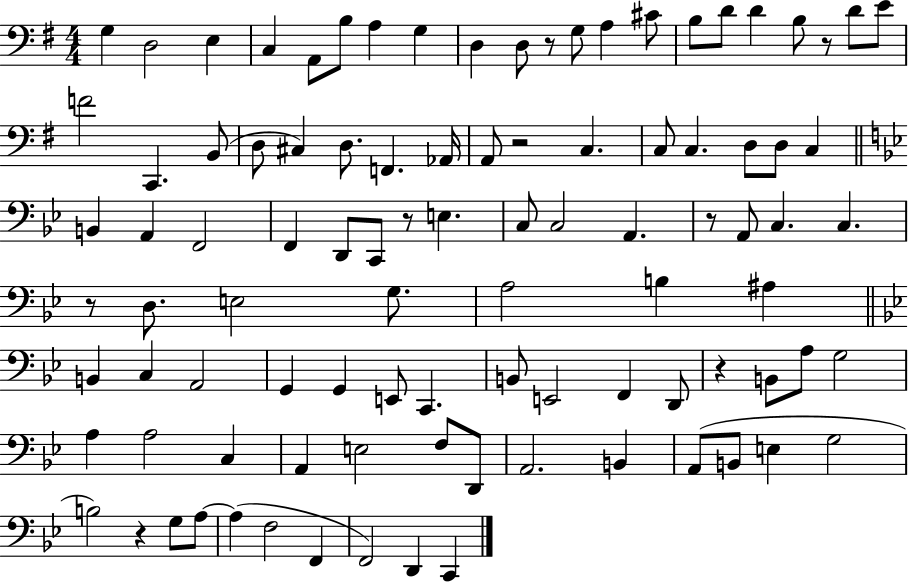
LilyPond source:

{
  \clef bass
  \numericTimeSignature
  \time 4/4
  \key g \major
  g4 d2 e4 | c4 a,8 b8 a4 g4 | d4 d8 r8 g8 a4 cis'8 | b8 d'8 d'4 b8 r8 d'8 e'8 | \break f'2 c,4. b,8( | d8 cis4) d8. f,4. aes,16 | a,8 r2 c4. | c8 c4. d8 d8 c4 | \break \bar "||" \break \key bes \major b,4 a,4 f,2 | f,4 d,8 c,8 r8 e4. | c8 c2 a,4. | r8 a,8 c4. c4. | \break r8 d8. e2 g8. | a2 b4 ais4 | \bar "||" \break \key g \minor b,4 c4 a,2 | g,4 g,4 e,8 c,4. | b,8 e,2 f,4 d,8 | r4 b,8 a8 g2 | \break a4 a2 c4 | a,4 e2 f8 d,8 | a,2. b,4 | a,8( b,8 e4 g2 | \break b2) r4 g8 a8~ | a4( f2 f,4 | f,2) d,4 c,4 | \bar "|."
}